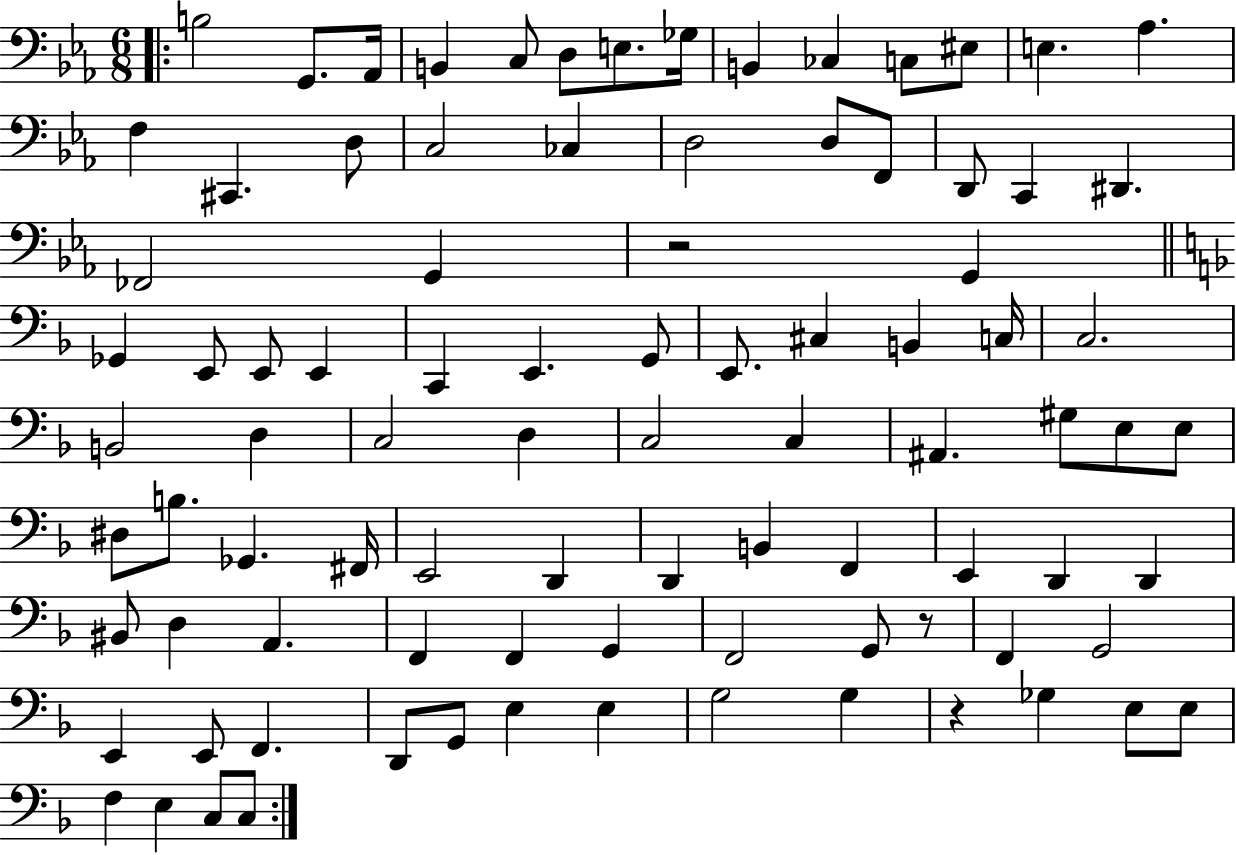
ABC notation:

X:1
T:
M:6/8
L:1/8
K:Eb clef=bass
|: =B,4 G,,3/2 A,,/2 | =B,,2 C, D, =E,3/2 _G,/2 | =B,,2 _C,2 =C, ^E, | =E,3 A,3 |
F,2 ^C,,3 D, | C,4 _C,2 | D,4 D, F,, | D,, C,,2 ^D,,3 |
_F,,4 G,,2 | z4 G,,2 ||
K:F clef=bass
_G,,2 E,, E,, E,,2 | C,,2 E,,3 G,, | E,,3/2 ^C,2 =B,,2 =C,/2 | C,6 |
=B,,4 D,2 | C,4 D,2 | C,4 C,2 | ^A,,3 ^G, E, E, |
^D, =B,3/2 _G,,3 ^F,,/2 | E,,4 D,,2 | D,,2 =B,,2 F,,2 | E,,2 D,,2 D,,2 |
^B,, D,2 A,,3 | F,,2 F,,2 G,,2 | F,,4 G,, z | F,,2 G,,4 |
E,,2 E,, F,,3 | D,, G,, E,2 E,2 | G,4 G,2 | z2 _G,2 E, E, |
F,2 E,2 C, C, :|